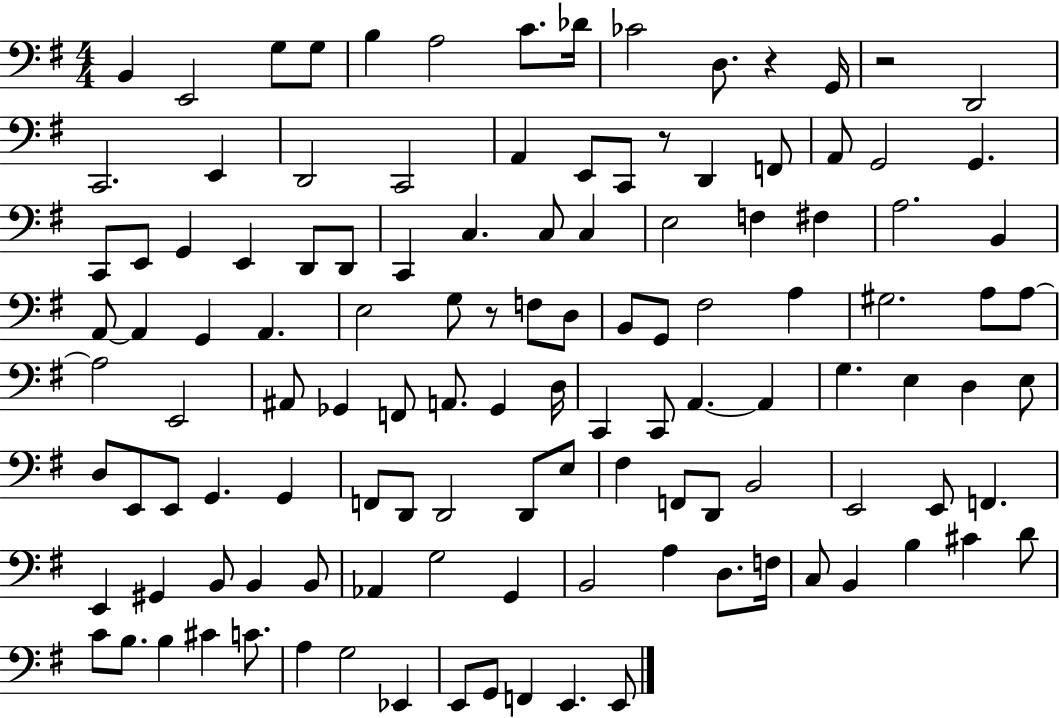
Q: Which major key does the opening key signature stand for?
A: G major